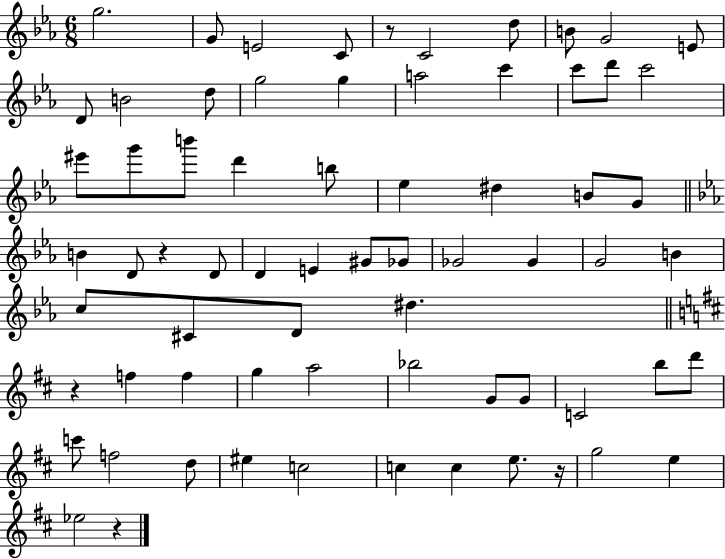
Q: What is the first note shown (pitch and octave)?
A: G5